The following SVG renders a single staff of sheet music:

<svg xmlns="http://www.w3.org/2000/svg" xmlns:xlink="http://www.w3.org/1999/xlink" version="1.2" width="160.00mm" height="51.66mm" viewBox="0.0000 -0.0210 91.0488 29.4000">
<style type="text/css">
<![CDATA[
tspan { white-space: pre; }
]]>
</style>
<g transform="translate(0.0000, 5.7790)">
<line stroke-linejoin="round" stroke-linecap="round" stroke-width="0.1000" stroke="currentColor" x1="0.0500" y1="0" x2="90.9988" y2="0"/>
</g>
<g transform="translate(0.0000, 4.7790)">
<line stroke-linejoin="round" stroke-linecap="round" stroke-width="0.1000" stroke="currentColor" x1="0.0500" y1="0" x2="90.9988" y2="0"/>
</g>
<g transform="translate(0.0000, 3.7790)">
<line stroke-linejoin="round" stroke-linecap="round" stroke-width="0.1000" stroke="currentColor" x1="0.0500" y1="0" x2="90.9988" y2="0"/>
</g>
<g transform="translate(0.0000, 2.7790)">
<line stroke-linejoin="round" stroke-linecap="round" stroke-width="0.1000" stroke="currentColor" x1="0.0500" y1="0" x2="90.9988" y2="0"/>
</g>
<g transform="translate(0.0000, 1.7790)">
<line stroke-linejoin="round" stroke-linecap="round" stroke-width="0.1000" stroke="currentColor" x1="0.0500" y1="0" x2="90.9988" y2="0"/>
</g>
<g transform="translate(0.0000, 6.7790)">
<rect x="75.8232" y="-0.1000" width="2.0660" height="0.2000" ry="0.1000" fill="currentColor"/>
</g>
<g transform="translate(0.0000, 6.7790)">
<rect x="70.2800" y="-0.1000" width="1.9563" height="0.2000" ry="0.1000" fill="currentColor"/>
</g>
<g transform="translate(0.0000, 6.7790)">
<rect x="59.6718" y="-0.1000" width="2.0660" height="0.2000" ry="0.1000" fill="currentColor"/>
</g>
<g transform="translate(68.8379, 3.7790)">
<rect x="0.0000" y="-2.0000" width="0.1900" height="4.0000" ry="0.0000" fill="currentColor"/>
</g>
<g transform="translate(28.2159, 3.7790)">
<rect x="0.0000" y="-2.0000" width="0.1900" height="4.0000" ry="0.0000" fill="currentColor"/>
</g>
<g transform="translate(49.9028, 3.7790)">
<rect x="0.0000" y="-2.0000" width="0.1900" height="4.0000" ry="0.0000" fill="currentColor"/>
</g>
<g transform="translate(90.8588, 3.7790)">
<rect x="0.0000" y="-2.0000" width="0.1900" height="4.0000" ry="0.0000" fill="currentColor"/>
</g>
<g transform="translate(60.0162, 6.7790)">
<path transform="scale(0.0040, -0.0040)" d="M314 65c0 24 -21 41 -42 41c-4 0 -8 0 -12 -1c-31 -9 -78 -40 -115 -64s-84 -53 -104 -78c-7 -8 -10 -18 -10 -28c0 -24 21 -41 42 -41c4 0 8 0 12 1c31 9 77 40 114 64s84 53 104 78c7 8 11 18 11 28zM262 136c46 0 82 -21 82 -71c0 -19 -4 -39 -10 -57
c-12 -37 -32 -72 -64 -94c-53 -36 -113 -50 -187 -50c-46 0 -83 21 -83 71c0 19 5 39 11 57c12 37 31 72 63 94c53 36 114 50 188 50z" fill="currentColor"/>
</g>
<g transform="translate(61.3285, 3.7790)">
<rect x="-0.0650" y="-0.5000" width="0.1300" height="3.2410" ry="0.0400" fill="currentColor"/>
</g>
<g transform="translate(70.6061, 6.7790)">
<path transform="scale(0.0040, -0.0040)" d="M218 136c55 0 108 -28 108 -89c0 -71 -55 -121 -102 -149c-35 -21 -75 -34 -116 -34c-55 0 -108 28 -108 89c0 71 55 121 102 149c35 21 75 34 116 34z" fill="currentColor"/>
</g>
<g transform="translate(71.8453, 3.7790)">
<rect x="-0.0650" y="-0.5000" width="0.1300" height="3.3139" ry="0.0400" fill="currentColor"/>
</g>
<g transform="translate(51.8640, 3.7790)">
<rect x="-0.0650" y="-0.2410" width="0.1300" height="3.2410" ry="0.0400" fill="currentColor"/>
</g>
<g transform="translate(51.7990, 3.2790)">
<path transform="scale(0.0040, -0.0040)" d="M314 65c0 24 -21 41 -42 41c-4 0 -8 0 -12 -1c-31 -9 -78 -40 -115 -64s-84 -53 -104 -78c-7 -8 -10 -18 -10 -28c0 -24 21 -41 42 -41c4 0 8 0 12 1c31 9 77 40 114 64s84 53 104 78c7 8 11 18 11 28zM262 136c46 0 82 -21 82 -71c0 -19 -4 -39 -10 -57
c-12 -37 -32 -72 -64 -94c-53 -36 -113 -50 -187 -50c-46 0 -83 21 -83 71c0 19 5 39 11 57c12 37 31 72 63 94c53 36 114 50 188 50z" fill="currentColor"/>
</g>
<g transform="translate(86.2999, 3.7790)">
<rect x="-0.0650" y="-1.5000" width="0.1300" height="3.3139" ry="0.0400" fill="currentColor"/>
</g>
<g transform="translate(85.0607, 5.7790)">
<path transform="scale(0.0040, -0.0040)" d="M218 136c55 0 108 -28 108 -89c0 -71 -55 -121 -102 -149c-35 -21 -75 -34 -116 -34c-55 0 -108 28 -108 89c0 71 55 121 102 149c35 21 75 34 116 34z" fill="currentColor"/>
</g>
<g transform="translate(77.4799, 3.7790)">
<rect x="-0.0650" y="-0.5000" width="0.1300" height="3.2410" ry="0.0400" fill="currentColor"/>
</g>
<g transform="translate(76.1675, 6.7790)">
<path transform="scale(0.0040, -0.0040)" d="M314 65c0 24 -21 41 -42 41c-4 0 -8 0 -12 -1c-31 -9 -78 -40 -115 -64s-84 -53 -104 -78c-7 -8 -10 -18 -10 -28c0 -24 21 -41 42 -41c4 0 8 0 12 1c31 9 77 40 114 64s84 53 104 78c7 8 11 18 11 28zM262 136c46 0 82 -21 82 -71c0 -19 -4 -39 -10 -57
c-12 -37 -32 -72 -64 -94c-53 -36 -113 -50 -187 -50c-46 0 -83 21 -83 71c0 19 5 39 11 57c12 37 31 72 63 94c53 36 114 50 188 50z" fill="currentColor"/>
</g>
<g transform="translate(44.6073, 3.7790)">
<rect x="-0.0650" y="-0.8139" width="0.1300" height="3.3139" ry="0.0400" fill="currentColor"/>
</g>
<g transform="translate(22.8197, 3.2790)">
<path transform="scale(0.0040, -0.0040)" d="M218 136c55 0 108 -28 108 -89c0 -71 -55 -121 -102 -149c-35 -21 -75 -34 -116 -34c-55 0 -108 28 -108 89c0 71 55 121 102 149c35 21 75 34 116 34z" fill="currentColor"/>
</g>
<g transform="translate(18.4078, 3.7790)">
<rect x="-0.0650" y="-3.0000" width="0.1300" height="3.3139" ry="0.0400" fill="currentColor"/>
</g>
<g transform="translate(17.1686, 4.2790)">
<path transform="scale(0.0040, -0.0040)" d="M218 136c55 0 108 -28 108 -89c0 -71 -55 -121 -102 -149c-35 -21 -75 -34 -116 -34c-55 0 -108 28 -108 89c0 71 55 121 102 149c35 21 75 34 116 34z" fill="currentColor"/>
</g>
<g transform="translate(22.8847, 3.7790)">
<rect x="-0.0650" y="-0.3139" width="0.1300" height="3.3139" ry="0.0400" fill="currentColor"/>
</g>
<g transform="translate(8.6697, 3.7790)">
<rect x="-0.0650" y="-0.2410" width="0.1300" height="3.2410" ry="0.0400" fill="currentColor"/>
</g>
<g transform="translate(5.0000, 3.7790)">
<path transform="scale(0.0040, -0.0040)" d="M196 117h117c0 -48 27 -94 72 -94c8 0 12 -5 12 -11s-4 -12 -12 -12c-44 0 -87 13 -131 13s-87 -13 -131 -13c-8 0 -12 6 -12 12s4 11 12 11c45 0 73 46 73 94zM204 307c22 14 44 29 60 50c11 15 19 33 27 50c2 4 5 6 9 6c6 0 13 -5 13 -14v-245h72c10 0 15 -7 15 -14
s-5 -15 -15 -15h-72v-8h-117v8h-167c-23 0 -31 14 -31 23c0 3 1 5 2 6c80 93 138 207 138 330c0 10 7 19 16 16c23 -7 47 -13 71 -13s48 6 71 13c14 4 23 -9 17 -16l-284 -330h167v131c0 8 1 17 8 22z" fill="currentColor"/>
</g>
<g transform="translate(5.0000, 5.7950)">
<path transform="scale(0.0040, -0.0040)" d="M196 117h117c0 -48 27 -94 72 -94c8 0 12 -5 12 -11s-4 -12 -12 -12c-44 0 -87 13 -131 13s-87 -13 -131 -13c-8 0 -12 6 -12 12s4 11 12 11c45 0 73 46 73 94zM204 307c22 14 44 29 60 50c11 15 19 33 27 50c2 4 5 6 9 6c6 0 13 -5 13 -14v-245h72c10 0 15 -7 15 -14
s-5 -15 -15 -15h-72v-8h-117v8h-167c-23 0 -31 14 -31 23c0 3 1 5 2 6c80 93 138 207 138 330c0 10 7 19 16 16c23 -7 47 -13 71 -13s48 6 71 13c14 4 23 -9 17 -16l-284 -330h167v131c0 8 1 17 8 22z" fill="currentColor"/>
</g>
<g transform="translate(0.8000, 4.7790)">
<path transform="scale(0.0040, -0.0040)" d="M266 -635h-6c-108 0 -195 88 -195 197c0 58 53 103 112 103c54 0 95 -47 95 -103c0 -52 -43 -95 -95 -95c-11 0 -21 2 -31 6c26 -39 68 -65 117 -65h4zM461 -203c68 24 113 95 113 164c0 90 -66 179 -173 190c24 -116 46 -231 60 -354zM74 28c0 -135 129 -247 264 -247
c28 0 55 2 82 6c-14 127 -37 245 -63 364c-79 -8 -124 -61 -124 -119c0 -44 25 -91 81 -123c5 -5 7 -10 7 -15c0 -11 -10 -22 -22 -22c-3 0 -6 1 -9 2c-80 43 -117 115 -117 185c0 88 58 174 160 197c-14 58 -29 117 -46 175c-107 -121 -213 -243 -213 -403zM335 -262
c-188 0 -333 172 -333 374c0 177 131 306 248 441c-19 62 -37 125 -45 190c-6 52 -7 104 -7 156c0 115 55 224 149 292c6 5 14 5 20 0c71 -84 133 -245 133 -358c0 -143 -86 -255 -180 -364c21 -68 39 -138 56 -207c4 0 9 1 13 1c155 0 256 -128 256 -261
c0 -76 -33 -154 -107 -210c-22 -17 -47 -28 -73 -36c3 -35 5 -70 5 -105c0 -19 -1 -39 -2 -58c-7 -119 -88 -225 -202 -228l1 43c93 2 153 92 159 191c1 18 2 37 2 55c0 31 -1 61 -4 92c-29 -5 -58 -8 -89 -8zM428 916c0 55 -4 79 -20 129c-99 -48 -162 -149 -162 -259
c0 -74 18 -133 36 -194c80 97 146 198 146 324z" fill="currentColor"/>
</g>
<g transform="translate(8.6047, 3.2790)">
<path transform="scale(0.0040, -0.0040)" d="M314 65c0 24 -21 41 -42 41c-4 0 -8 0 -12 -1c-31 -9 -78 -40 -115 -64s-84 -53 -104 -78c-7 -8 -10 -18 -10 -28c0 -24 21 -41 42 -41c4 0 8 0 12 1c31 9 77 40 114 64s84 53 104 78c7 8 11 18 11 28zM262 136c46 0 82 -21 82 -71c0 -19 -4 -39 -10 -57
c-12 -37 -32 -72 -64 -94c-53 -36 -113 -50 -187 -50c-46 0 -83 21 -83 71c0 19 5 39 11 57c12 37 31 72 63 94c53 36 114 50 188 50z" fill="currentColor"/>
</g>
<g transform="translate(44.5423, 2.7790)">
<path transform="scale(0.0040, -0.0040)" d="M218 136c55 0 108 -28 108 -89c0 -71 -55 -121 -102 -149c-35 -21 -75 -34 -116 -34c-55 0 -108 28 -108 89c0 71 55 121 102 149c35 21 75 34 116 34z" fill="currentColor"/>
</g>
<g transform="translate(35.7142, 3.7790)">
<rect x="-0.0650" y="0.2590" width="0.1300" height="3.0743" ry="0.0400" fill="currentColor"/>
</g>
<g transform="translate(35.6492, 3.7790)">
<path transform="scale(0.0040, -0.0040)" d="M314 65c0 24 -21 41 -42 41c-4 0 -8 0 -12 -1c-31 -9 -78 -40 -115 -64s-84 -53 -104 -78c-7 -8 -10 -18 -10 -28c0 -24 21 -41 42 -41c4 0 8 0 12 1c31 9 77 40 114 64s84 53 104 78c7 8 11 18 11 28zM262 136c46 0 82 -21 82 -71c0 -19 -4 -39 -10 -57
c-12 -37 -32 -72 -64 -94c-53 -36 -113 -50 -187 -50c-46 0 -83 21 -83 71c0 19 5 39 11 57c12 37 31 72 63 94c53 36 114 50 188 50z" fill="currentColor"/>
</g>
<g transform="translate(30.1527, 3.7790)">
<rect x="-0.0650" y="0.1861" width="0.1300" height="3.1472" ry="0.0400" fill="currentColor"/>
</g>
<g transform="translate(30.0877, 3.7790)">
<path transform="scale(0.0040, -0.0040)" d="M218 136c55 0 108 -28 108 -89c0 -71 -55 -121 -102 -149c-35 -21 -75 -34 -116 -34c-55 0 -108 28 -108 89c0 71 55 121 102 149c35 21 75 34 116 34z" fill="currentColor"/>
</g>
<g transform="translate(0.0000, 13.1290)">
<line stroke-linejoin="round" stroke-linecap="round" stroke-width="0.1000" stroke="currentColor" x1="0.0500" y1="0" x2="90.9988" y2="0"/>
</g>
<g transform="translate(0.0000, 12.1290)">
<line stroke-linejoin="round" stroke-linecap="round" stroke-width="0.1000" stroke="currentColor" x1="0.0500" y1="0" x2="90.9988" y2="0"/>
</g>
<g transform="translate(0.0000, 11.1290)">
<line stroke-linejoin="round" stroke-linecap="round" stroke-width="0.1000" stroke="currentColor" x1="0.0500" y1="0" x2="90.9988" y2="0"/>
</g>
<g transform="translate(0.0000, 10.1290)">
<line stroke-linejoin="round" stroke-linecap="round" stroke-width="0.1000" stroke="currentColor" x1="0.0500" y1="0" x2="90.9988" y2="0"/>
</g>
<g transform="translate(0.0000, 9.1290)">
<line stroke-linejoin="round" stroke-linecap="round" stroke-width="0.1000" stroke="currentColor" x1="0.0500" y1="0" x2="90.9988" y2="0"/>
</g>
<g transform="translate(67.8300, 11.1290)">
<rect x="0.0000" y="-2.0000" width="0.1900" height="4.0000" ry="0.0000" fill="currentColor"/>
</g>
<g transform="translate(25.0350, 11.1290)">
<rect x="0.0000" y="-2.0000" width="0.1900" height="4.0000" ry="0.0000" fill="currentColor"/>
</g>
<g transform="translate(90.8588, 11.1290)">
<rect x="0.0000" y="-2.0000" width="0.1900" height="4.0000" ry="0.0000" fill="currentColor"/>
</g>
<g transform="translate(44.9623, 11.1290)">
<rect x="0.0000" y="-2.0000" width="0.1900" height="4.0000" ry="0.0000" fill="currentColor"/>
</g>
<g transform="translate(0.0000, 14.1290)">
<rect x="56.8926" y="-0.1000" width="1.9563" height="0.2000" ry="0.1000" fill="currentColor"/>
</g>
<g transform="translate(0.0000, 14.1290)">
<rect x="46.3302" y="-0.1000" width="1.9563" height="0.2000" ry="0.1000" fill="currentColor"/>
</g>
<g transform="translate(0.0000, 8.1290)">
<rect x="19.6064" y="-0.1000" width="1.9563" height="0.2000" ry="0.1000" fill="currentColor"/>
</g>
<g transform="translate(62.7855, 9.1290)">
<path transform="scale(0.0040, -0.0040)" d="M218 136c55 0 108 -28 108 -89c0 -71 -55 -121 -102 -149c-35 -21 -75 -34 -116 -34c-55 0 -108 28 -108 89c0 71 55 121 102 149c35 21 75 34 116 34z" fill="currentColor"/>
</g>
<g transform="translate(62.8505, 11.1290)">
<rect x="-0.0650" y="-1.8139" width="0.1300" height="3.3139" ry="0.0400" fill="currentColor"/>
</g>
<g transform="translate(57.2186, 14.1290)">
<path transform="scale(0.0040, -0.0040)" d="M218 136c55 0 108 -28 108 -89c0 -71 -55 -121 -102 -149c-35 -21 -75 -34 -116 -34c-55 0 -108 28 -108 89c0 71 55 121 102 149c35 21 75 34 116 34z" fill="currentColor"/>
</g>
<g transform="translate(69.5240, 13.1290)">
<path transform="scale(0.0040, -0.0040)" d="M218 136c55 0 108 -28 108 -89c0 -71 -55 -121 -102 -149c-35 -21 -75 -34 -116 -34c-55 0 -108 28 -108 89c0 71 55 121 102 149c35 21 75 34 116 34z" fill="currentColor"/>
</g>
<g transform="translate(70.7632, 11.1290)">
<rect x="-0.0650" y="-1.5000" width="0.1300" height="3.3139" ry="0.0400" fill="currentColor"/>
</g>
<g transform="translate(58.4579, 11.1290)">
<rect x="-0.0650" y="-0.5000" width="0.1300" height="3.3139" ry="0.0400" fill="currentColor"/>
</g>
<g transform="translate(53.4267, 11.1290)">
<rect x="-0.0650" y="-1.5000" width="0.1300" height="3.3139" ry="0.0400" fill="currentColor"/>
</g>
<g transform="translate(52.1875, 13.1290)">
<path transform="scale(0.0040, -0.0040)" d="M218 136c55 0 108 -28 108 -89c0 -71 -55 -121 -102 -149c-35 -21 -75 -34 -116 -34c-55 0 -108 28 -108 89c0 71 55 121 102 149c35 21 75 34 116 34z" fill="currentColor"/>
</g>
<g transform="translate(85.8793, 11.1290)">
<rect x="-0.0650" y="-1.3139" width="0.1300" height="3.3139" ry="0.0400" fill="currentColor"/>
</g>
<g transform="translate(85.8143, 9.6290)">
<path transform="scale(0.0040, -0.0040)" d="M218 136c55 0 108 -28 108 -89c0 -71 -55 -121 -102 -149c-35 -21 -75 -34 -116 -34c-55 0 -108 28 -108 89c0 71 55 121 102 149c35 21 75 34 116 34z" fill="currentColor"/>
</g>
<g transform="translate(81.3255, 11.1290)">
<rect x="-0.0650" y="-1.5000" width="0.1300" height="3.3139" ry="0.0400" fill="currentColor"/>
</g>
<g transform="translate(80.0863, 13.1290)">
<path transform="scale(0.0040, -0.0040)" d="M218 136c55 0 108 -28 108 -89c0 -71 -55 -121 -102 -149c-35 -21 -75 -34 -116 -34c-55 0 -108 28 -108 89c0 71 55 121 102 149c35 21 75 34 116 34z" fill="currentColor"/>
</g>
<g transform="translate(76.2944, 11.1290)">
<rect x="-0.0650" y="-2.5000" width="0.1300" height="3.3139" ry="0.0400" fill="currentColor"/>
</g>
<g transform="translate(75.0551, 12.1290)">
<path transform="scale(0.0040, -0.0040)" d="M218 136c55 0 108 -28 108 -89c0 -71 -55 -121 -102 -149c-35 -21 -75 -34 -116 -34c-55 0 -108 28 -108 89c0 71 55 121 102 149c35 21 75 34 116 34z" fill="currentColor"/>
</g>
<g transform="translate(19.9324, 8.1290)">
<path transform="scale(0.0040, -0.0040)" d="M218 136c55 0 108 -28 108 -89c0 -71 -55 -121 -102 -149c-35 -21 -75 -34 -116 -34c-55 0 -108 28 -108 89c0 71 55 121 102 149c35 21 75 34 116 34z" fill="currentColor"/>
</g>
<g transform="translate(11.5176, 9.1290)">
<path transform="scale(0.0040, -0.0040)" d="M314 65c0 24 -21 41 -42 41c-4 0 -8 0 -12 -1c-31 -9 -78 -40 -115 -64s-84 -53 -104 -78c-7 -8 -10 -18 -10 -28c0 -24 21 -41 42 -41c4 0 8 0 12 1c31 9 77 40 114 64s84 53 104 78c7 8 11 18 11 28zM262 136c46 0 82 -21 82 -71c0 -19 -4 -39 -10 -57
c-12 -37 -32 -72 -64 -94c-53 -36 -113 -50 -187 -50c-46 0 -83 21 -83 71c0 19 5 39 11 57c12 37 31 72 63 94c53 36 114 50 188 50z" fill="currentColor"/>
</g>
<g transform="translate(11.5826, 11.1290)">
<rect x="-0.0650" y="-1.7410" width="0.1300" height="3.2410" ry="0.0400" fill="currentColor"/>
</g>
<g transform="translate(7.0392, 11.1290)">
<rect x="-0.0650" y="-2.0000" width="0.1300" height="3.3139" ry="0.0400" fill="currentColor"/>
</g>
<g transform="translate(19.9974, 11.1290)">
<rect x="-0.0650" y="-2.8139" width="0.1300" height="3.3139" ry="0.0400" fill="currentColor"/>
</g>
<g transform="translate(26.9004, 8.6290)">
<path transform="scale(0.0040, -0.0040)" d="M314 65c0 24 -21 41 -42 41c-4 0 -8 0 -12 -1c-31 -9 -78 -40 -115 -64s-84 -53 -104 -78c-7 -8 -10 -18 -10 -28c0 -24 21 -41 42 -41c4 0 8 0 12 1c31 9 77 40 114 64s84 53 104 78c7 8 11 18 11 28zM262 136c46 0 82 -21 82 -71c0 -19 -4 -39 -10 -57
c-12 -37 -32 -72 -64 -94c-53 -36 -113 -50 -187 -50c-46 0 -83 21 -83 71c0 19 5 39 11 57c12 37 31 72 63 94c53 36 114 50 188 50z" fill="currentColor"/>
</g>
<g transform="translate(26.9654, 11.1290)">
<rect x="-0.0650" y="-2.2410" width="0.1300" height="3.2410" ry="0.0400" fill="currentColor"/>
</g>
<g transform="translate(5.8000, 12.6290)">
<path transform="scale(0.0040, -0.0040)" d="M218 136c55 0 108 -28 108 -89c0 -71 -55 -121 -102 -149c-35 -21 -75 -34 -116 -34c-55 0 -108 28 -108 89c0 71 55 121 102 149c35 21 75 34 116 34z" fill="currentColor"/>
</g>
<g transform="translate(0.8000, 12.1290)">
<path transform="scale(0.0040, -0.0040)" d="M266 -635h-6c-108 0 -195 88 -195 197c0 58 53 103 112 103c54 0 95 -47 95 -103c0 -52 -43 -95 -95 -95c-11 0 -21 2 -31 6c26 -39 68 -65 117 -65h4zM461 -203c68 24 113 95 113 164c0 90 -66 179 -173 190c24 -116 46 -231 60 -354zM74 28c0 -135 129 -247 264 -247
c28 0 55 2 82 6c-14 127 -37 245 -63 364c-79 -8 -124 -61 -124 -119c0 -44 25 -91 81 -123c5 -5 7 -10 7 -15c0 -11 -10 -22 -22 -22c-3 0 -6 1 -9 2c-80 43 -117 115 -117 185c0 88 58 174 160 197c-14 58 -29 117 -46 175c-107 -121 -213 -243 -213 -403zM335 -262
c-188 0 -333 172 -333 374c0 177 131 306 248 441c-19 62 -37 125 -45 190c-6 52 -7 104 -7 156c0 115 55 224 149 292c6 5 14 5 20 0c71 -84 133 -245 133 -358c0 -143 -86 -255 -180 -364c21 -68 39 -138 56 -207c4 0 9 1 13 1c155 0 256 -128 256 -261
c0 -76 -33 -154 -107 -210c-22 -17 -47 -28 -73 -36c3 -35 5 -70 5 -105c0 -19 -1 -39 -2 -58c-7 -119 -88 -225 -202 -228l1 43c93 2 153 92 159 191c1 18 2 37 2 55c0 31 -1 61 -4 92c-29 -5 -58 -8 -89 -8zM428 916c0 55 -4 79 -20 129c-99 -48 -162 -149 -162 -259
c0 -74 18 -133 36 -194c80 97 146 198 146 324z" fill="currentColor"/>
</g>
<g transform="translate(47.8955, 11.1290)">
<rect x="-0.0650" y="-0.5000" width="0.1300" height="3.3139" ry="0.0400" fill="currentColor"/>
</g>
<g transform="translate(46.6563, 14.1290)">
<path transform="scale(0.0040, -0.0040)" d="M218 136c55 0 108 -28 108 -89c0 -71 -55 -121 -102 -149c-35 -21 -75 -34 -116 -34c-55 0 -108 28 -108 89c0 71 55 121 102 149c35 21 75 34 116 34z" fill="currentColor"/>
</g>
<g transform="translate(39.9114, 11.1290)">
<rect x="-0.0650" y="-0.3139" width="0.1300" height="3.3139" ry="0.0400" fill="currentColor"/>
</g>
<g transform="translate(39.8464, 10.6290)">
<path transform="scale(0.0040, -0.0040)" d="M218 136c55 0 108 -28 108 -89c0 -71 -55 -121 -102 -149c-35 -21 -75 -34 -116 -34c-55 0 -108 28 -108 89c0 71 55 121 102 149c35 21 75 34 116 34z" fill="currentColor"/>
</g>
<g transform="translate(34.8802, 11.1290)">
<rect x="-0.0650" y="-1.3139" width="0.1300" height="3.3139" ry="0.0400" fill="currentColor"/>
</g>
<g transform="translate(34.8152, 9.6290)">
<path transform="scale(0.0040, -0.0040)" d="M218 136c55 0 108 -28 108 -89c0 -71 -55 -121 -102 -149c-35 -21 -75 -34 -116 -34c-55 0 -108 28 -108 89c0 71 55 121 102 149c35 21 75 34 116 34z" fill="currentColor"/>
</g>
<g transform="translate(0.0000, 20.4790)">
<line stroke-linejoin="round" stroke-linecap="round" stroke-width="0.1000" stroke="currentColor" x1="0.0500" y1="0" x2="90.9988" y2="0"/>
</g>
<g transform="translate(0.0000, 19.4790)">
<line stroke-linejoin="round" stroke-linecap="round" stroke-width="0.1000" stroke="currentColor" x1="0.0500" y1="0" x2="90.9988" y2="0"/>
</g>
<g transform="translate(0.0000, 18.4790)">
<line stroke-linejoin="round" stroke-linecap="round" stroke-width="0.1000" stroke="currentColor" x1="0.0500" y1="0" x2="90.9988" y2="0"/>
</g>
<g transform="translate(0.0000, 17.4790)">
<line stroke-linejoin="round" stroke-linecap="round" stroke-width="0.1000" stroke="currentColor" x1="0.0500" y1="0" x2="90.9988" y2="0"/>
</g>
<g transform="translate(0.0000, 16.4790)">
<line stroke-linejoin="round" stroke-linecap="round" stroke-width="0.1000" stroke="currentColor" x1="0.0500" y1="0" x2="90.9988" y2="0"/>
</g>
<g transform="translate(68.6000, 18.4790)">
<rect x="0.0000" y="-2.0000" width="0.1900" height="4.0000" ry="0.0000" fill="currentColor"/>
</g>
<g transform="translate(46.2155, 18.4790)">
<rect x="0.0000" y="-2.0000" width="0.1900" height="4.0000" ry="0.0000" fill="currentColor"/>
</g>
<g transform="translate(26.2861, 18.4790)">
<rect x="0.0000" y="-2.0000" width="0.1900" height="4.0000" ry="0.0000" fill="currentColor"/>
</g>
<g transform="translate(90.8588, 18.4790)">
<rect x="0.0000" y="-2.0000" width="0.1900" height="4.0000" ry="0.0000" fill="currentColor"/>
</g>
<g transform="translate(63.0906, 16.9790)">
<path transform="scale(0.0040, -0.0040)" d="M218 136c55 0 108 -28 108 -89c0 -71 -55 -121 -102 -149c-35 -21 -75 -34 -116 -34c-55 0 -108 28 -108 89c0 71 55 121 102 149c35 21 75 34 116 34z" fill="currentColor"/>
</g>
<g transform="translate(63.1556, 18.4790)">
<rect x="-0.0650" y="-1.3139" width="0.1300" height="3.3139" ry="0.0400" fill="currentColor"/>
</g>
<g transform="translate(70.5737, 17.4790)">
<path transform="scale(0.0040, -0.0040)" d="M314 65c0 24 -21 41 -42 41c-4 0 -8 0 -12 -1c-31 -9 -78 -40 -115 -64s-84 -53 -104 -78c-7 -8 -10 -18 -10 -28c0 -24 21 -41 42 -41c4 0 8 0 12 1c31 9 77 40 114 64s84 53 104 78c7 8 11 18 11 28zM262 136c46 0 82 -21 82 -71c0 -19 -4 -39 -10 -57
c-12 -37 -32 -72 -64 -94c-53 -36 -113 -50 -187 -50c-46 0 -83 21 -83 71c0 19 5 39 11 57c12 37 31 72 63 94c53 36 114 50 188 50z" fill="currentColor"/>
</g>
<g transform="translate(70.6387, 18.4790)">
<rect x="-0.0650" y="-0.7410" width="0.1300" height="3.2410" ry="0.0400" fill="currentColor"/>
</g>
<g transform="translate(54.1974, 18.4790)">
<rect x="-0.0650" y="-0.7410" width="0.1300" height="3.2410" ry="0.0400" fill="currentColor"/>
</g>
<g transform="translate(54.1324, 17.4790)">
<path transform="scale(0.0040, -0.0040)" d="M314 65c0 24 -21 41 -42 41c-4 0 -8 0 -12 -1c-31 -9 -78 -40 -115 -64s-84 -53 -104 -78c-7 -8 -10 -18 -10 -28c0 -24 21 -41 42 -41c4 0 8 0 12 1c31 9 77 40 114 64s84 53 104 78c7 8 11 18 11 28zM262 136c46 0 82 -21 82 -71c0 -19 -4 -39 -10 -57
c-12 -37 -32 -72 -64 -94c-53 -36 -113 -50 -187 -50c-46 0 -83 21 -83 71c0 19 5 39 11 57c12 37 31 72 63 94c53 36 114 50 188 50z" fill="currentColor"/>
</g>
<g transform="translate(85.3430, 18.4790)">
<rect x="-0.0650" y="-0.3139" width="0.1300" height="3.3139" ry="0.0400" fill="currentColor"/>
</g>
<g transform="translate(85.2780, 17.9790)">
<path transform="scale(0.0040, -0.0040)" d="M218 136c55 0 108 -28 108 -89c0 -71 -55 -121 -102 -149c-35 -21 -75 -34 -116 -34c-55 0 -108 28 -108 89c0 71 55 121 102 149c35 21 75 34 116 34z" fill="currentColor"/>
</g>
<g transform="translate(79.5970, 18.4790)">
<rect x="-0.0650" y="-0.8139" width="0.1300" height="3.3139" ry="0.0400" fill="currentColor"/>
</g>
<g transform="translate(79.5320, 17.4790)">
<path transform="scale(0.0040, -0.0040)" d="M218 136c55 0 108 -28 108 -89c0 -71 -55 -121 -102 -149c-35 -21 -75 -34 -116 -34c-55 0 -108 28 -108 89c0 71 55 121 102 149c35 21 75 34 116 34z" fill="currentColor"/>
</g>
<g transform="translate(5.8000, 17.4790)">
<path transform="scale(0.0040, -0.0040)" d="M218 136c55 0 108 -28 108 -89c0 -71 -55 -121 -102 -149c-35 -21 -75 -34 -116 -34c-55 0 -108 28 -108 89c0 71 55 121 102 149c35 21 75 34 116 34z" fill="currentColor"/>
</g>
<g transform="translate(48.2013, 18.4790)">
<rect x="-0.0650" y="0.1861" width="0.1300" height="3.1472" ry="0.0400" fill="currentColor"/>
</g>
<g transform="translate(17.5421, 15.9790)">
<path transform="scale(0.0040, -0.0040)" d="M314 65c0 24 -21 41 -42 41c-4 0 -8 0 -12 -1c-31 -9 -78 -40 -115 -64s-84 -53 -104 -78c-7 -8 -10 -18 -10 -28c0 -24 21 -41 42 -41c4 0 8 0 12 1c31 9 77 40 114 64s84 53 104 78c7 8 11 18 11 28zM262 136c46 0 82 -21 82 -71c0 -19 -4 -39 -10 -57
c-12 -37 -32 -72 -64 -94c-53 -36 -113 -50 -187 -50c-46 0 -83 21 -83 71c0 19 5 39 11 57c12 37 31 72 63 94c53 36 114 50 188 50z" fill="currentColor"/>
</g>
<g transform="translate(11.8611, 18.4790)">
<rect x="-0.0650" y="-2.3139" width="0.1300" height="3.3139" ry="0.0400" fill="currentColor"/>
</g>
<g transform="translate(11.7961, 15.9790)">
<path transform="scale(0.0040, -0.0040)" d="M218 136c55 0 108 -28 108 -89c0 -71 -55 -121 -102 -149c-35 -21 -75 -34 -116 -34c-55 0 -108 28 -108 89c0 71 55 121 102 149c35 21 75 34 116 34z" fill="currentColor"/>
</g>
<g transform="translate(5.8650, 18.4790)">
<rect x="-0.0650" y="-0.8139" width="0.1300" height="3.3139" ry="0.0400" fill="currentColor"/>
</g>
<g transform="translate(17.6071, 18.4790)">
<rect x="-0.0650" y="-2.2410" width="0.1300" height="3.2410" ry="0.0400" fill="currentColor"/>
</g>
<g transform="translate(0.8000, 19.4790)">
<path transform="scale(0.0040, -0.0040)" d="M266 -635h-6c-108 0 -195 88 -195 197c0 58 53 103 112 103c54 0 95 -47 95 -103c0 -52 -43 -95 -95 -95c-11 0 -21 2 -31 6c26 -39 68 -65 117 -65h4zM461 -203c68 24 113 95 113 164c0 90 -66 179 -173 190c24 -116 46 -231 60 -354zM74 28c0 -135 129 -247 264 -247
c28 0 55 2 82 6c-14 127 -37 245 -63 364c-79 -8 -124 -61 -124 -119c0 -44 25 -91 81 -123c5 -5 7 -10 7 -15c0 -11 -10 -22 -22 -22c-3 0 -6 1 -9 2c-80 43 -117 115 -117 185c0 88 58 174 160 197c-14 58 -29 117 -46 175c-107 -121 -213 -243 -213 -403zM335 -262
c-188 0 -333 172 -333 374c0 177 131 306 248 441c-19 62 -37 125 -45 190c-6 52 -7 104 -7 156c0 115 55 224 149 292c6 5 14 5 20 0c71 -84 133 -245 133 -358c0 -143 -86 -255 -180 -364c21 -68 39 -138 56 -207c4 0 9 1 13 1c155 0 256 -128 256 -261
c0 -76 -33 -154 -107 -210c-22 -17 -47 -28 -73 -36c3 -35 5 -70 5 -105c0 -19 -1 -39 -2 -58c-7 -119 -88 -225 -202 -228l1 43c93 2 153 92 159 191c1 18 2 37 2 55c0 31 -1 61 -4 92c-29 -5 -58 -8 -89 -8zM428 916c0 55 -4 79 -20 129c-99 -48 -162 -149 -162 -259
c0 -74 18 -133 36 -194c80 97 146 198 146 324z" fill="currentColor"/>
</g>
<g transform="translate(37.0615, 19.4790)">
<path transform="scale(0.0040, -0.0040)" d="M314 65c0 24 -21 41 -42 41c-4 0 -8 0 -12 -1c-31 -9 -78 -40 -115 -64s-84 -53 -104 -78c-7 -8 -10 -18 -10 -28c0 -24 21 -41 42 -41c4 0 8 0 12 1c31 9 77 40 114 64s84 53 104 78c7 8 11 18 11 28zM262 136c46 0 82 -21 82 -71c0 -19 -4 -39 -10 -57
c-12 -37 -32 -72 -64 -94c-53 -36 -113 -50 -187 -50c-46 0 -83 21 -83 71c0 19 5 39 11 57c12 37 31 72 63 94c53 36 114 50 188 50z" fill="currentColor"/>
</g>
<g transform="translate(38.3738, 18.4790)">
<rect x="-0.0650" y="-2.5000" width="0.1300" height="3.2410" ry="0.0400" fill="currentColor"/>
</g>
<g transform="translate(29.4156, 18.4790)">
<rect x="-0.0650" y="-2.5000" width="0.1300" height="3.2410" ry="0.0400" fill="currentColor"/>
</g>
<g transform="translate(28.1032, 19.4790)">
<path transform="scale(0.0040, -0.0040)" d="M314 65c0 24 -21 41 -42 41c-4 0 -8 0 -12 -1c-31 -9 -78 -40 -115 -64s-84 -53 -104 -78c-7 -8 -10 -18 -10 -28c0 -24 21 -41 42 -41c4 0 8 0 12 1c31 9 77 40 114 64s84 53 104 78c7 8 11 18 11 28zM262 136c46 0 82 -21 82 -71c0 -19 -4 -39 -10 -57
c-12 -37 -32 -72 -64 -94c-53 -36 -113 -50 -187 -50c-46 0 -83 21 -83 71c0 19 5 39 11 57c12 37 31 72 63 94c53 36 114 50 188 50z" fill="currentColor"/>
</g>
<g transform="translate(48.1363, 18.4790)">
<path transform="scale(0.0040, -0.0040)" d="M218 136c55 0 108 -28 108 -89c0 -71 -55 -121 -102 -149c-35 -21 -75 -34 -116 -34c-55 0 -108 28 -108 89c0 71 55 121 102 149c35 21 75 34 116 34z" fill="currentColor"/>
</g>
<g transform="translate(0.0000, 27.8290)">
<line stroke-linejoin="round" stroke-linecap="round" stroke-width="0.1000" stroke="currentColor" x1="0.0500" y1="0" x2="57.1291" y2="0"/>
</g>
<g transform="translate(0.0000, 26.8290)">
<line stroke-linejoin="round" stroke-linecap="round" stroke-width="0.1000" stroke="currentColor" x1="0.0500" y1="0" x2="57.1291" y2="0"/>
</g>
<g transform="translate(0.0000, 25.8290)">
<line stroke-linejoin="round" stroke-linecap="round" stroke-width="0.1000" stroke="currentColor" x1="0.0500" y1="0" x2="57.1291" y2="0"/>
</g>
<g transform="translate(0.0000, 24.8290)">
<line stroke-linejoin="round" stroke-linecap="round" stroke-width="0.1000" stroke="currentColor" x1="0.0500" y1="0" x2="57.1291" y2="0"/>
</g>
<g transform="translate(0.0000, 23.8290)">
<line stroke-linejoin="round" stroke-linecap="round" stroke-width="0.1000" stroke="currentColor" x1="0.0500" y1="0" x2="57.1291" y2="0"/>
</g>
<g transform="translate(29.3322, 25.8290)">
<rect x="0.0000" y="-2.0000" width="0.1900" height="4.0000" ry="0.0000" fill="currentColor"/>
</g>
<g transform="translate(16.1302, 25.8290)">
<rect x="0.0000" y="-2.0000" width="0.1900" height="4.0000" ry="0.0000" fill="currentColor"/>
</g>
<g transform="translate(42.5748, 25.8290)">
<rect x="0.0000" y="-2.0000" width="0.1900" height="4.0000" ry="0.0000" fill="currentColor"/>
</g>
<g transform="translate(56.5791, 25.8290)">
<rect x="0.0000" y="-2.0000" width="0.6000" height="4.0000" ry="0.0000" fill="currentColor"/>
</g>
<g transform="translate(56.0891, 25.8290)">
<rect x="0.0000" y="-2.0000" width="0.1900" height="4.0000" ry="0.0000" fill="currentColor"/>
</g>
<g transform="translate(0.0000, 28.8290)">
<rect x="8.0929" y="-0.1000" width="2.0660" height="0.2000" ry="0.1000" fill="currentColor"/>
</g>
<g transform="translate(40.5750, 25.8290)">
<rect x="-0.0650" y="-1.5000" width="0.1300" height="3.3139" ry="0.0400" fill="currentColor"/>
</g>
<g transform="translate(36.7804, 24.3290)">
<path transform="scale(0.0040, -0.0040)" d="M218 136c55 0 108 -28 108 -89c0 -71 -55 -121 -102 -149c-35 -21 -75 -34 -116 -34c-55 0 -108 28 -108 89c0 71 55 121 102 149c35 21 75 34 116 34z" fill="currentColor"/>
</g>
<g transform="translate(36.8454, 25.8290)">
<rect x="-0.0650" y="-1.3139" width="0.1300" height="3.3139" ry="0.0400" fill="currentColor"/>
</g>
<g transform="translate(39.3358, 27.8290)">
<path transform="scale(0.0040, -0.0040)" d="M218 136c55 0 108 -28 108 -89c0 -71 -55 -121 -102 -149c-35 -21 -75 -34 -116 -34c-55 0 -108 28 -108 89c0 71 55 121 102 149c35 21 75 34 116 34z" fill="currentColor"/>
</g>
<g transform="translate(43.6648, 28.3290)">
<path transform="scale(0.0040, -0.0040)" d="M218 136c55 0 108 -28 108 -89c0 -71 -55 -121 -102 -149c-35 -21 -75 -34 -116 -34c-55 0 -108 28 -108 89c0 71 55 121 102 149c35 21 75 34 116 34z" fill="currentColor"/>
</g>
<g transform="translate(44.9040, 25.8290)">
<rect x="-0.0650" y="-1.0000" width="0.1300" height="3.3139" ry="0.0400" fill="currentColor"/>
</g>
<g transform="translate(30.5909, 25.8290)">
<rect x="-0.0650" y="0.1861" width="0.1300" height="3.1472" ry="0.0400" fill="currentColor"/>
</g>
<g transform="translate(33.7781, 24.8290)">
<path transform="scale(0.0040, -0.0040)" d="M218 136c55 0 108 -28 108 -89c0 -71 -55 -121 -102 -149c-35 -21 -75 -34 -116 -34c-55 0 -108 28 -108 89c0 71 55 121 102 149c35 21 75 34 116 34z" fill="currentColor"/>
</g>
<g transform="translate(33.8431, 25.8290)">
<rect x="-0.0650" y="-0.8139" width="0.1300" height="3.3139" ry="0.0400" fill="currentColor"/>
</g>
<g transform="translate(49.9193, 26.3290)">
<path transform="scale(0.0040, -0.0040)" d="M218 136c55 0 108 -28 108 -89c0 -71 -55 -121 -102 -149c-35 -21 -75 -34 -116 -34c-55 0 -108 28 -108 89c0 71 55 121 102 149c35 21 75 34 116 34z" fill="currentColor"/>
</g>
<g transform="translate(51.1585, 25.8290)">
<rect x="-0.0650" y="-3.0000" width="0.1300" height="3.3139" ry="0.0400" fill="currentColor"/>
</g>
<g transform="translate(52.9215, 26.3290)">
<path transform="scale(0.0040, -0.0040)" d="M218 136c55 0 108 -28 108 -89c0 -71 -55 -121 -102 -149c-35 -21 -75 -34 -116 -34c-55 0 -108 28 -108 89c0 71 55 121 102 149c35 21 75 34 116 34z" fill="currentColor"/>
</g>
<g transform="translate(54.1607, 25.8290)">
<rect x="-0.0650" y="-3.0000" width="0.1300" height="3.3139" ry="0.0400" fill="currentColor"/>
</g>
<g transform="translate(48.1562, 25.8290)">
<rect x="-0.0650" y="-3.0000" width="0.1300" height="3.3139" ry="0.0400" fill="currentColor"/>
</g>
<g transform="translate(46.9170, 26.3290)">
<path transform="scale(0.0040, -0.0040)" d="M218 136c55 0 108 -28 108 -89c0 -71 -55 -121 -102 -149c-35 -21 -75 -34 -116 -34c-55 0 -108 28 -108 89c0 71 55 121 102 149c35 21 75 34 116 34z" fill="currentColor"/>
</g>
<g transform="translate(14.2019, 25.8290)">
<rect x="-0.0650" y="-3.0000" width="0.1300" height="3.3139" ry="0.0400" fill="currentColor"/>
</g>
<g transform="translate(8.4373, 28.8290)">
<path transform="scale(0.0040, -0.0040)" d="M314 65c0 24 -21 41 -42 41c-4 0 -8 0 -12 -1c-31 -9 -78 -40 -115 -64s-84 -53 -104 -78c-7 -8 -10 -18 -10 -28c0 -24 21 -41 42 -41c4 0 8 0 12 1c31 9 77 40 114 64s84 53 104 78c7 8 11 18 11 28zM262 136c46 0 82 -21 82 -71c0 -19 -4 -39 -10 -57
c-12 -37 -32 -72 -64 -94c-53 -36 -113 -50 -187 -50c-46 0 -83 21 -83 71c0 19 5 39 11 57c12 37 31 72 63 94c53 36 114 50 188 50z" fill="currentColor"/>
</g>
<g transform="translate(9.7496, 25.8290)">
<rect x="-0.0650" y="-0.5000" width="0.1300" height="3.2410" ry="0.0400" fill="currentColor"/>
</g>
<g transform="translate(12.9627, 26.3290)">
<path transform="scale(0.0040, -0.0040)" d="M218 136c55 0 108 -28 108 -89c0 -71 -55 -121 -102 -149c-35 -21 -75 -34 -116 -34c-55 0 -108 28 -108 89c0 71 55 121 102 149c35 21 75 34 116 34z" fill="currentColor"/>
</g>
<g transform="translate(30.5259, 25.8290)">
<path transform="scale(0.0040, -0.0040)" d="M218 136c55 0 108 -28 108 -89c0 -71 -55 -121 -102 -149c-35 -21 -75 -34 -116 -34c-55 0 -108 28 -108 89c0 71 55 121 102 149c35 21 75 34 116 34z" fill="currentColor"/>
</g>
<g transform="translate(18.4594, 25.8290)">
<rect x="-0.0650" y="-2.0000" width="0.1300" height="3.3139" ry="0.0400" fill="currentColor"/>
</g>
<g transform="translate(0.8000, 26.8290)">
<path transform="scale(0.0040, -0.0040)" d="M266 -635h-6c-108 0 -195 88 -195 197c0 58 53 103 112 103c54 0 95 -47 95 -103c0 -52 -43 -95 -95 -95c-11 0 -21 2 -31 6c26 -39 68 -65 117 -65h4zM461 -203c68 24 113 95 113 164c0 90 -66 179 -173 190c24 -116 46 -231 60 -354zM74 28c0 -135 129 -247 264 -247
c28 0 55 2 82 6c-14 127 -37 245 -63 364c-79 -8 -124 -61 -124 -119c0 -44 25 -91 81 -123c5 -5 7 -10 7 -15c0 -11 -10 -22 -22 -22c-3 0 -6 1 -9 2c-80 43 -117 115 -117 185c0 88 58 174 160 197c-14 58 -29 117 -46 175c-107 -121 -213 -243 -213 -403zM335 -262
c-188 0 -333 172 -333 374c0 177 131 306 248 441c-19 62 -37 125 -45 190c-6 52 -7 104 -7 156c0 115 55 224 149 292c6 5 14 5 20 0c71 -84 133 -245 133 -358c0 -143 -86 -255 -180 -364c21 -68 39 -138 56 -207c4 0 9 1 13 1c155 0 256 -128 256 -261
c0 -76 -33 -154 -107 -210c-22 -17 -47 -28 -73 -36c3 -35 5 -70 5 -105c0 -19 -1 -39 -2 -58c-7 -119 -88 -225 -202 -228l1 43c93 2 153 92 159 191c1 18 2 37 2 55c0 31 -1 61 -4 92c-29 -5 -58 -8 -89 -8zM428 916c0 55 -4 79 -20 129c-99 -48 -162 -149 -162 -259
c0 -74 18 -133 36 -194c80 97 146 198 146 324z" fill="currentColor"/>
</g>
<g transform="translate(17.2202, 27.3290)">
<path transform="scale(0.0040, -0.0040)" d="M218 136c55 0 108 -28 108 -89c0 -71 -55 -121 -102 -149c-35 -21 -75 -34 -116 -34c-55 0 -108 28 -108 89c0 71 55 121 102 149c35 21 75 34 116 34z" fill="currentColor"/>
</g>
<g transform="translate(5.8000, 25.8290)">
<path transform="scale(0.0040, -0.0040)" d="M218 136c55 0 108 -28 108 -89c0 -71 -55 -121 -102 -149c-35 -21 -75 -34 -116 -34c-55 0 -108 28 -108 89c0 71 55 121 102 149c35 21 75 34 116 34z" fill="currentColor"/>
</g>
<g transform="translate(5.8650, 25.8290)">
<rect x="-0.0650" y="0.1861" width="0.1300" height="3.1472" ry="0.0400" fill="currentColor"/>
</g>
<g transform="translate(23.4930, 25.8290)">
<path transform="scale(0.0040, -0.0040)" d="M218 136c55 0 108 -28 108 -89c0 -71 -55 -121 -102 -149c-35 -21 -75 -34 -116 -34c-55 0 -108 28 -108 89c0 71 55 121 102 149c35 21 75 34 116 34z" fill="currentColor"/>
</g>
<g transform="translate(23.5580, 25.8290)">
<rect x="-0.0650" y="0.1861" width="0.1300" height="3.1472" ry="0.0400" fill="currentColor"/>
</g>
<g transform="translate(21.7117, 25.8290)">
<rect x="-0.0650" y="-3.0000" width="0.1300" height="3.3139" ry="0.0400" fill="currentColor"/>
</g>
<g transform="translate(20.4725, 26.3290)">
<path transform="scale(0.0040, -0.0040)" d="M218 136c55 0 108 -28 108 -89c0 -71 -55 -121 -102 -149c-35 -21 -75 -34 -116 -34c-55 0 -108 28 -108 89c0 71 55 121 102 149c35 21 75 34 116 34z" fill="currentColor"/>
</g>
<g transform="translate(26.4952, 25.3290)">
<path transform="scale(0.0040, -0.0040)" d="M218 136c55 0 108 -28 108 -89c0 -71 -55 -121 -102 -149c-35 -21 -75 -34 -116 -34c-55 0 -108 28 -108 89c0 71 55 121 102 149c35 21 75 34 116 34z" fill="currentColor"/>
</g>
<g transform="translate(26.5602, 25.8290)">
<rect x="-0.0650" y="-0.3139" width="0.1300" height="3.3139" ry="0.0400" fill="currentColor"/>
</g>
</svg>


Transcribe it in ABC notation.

X:1
T:
M:4/4
L:1/8
K:C
c4 A2 c2 | B2 B4 d2 | c4 C4 | C2 C4 E2 |
F2 f4 a2 | g4 e2 c2 | C2 E2 C2 f2 | E2 G2 E2 e2 |
d2 g2 g4 | G4 G4 | B2 d4 e2 | d4 d2 c2 |
B2 C4 A2 | F2 A2 B2 c2 | B2 d2 e2 E2 | D2 A2 A2 A2 |]